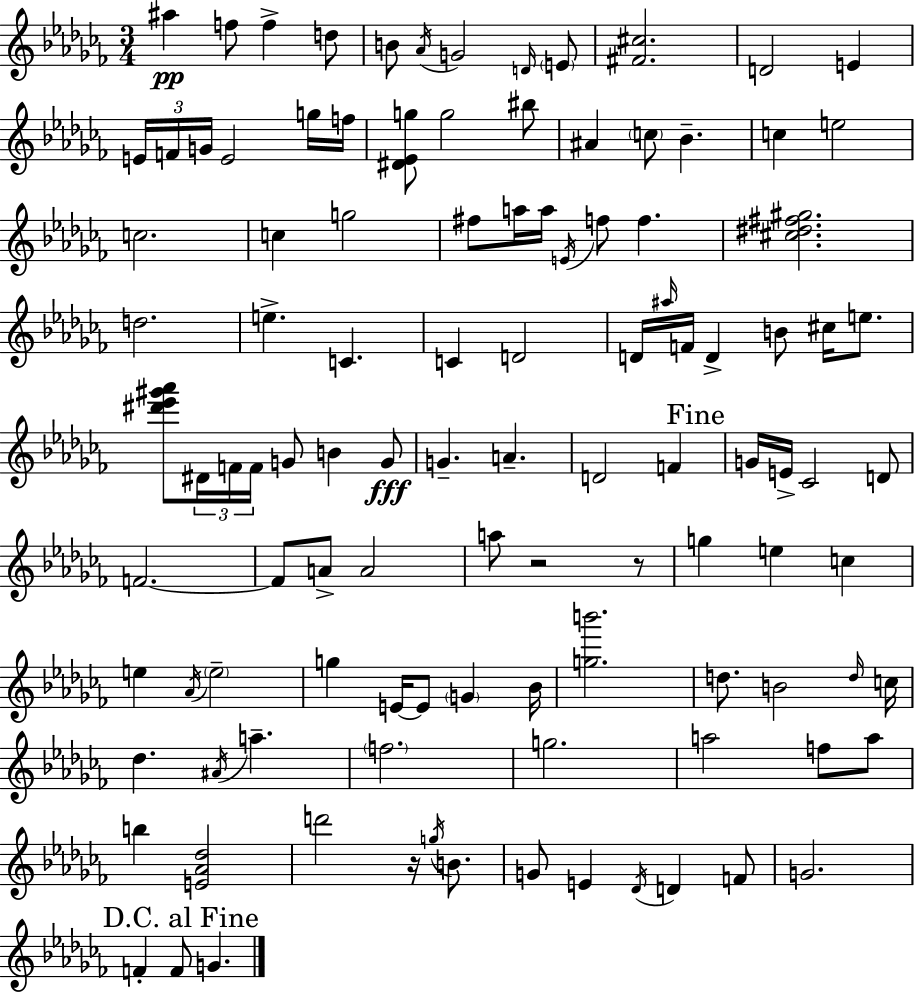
{
  \clef treble
  \numericTimeSignature
  \time 3/4
  \key aes \minor
  ais''4\pp f''8 f''4-> d''8 | b'8 \acciaccatura { aes'16 } g'2 \grace { d'16 } \parenthesize e'8 | <fis' cis''>2. | d'2 e'4 | \break \tuplet 3/2 { e'16 f'16 g'16 } e'2 g''16 f''16 | <dis' ees' g''>8 g''2 bis''8 | ais'4 \parenthesize c''8 bes'4.-- | c''4 e''2 | \break c''2. | c''4 g''2 | fis''8 a''16 a''16 \acciaccatura { e'16 } f''8 f''4. | <cis'' dis'' fis'' gis''>2. | \break d''2. | e''4.-> c'4. | c'4 d'2 | d'16 \grace { ais''16 } f'16 d'4-> b'8 cis''16 e''8. | \break <dis''' ees''' gis''' aes'''>8 \tuplet 3/2 { dis'16 f'16 f'16 } g'8 b'4 g'8\fff | g'4.-- a'4.-- | d'2 f'4 | \once \override Score.RehearsalMark.break-visibility = #begin-of-line-invisible \once \override Score.RehearsalMark.self-alignment-X = #RIGHT \mark "Fine" g'16 e'16-> ces'2 d'8 | \break f'2.~ | f'8 a'8-> a'2 | a''8 r2 r8 | g''4 e''4 c''4 | \break e''4 \acciaccatura { aes'16 } \parenthesize e''2-- | g''4 e'16~ e'8 \parenthesize g'4 bes'16 | <g'' b'''>2. | d''8. b'2 \grace { d''16 } c''16 | \break des''4. \acciaccatura { ais'16 } a''4.-- | \parenthesize f''2. | g''2. | a''2 f''8 a''8 | \break b''4 <e' aes' des''>2 | d'''2 r16 \acciaccatura { g''16 } b'8. | g'8 e'4 \acciaccatura { des'16 } d'4 f'8 | g'2. | \break f'4-. f'8 g'4. | \once \override Score.RehearsalMark.break-visibility = #begin-of-line-invisible \once \override Score.RehearsalMark.self-alignment-X = #RIGHT \mark "D.C. al Fine" \bar "|."
}